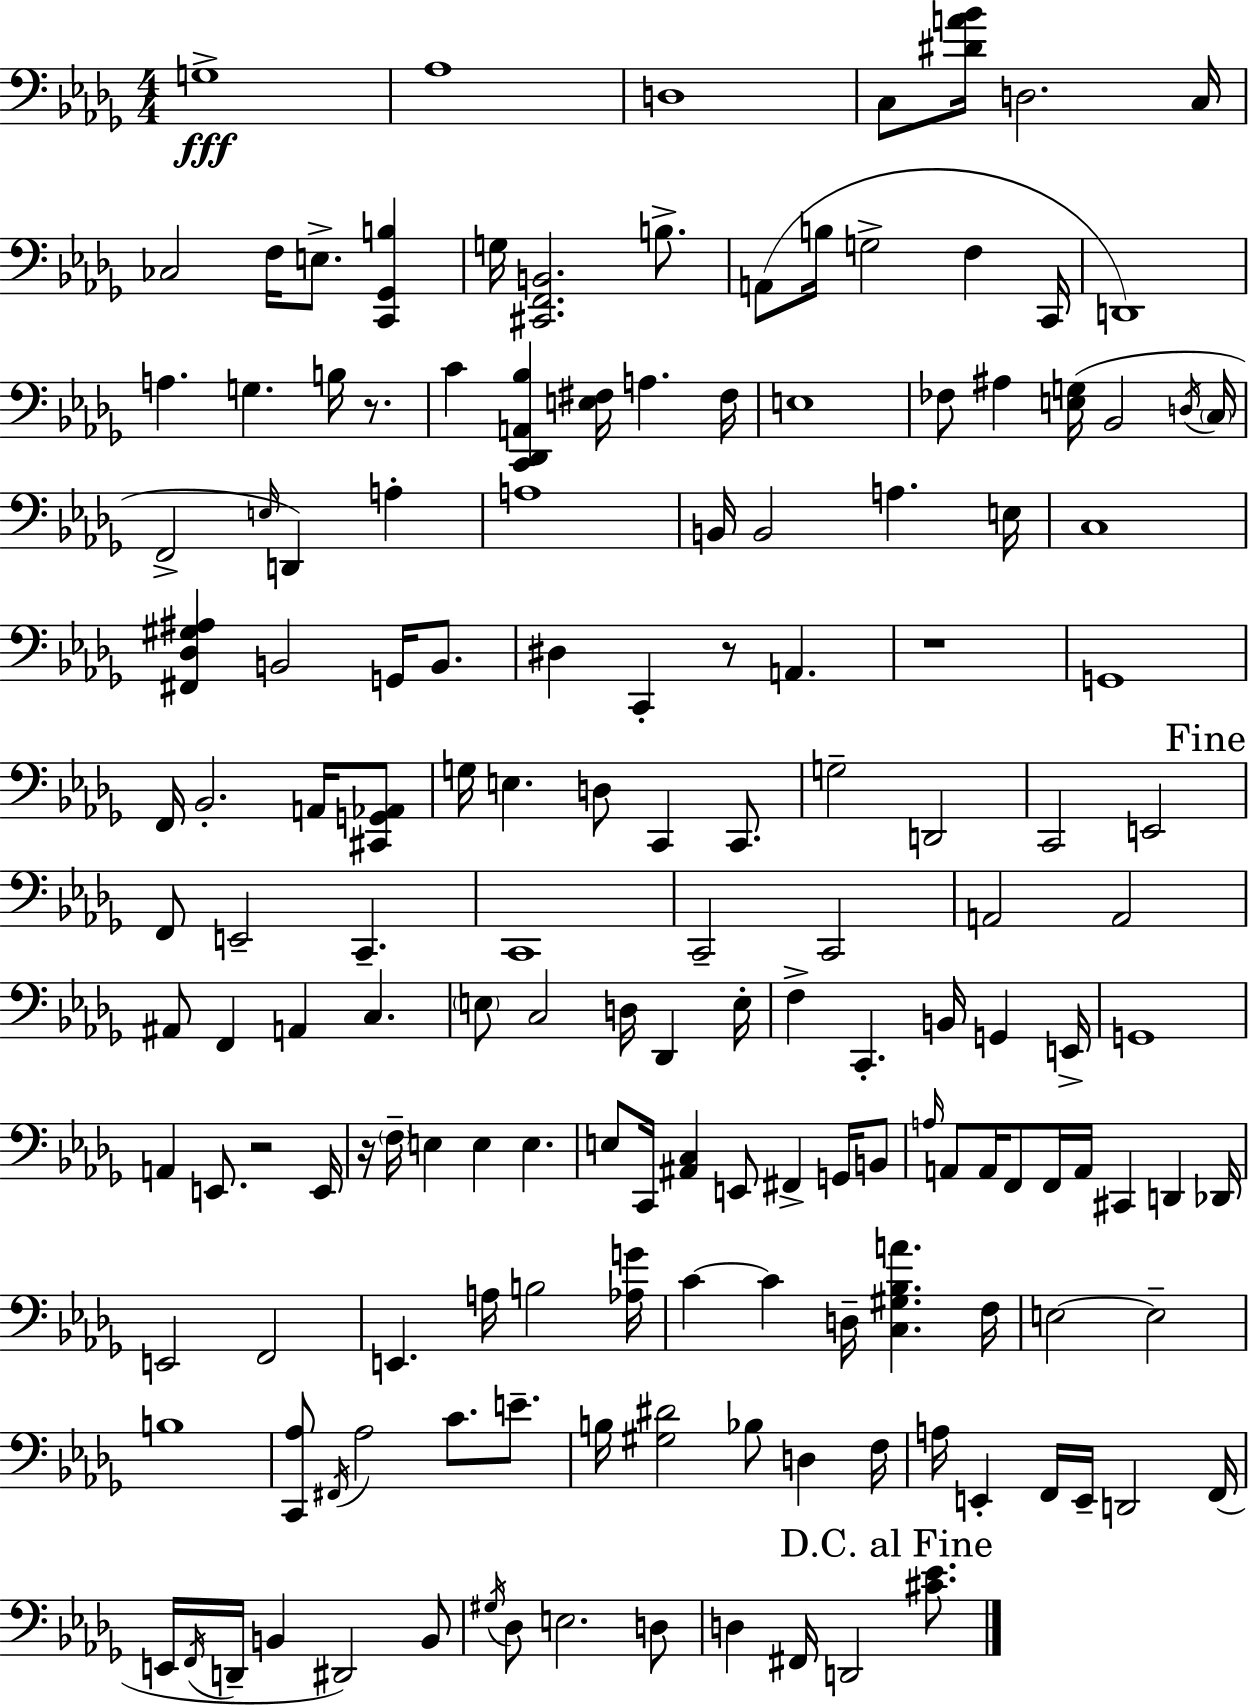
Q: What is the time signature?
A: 4/4